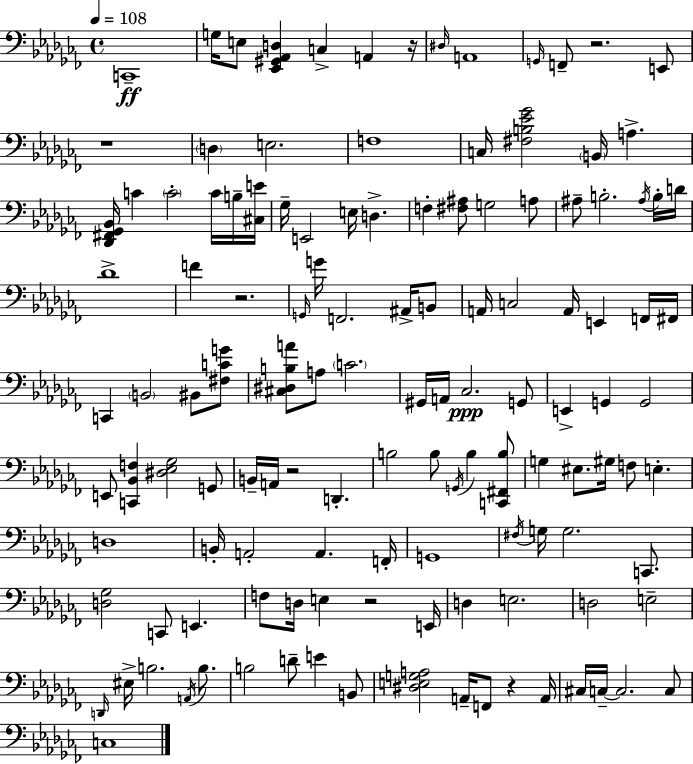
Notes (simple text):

C2/w G3/s E3/e [Eb2,G#2,Ab2,D3]/q C3/q A2/q R/s {D#3/s} A2/w {G2/s} F2/e R/h. E2/e R/w D3/q E3/h. F3/w C3/s [F#3,B3,Eb4,Gb4]/h B2/s A3/q. [Db2,F#2,Gb2,Bb2]/s C4/q C4/h C4/s B3/s [C#3,E4]/s Gb3/s E2/h E3/s D3/q. F3/q [F#3,A#3]/e G3/h A3/e A#3/e B3/h. {A#3/s} B3/s D4/s Db4/w F4/q R/h. {G2/s} G4/s F2/h. A#2/s B2/e A2/s C3/h A2/s E2/q F2/s F#2/s C2/q B2/h B#2/e [F#3,C4,G4]/e [C#3,D#3,B3,A4]/e A3/e C4/h. G#2/s A2/s Cb3/h. G2/e E2/q G2/q G2/h E2/e [C2,Bb2,F3]/q [D#3,Eb3,Gb3]/h G2/e B2/s A2/s R/h D2/q. B3/h B3/e {G2/s} B3/q [C2,F#2,B3]/e G3/q E#3/e. G#3/s F3/e E3/q. D3/w B2/s A2/h A2/q. F2/s G2/w {F#3/s} G3/s G3/h. C2/e. [D3,Gb3]/h C2/e E2/q. F3/e D3/s E3/q R/h E2/s D3/q E3/h. D3/h E3/h {D2/s} E#3/s B3/h. {A2/s} B3/e. B3/h D4/e E4/q B2/e [D#3,E3,G3,A3]/h A2/s F2/e R/q A2/s C#3/s C3/s C3/h. C3/e C3/w